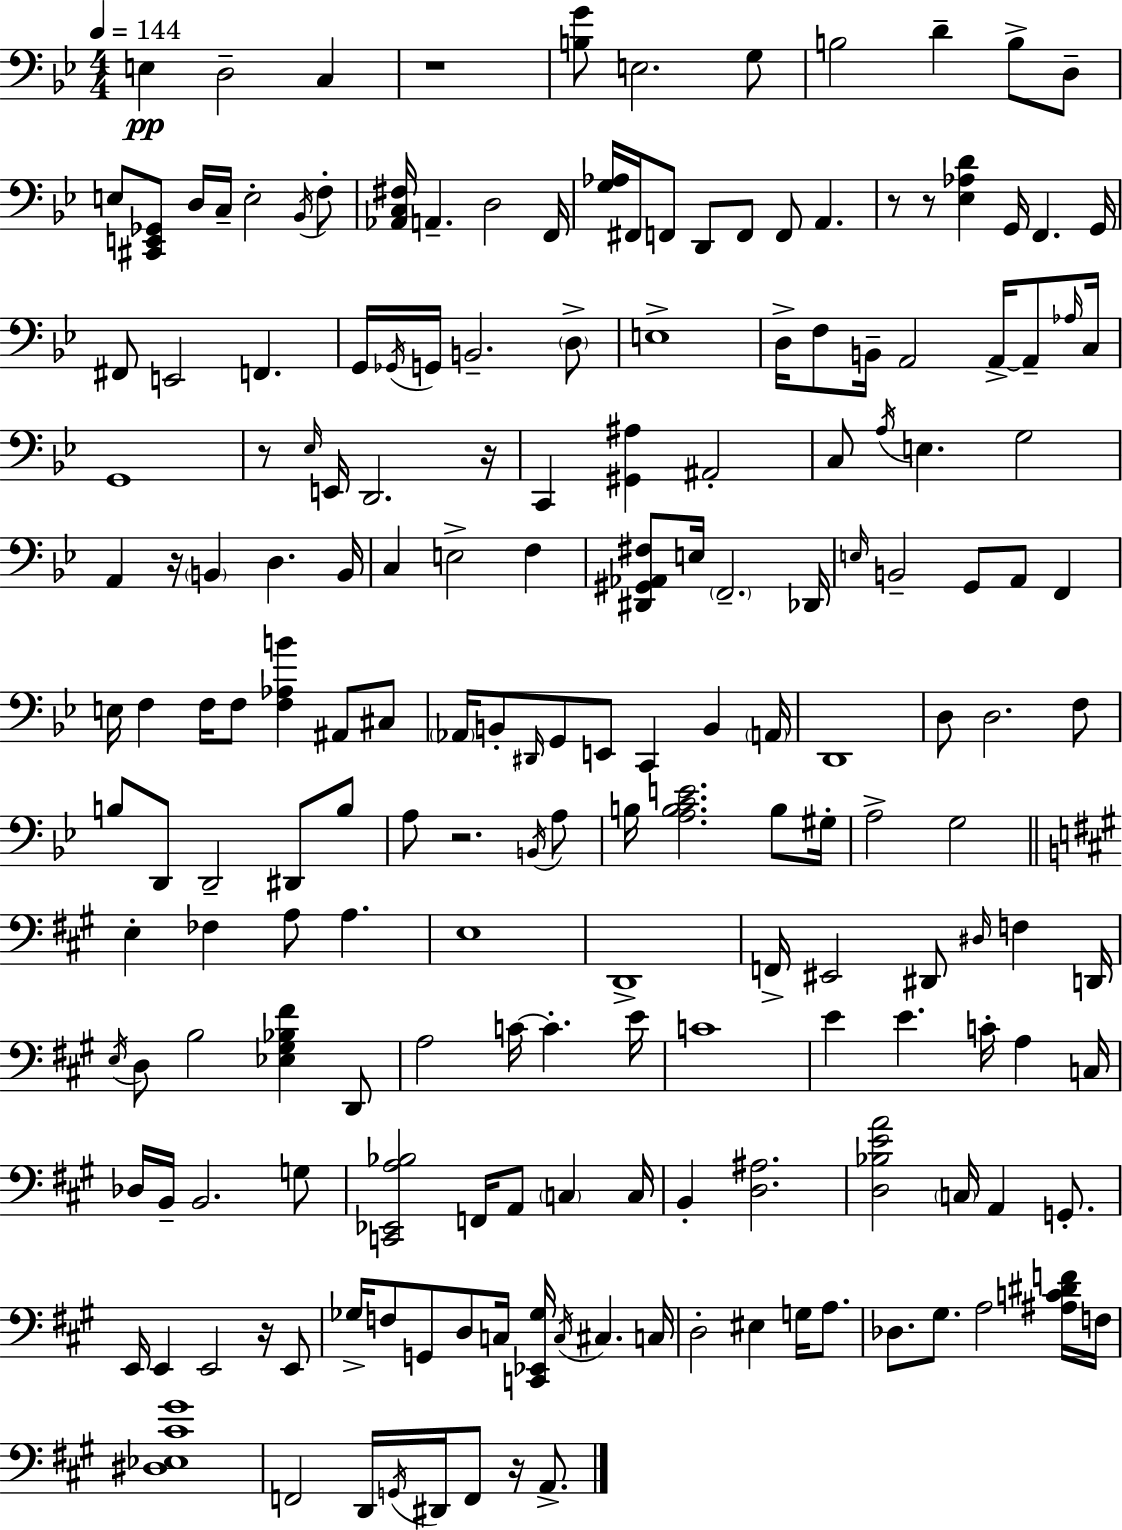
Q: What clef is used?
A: bass